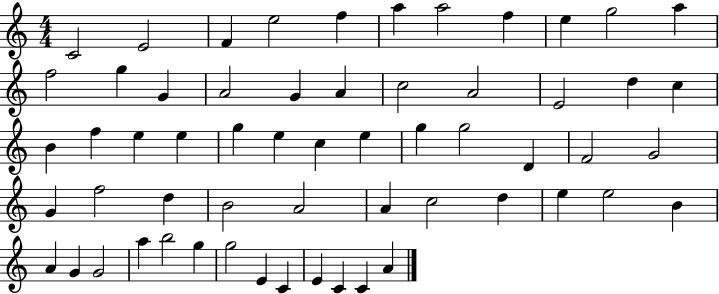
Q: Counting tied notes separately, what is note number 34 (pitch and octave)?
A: F4